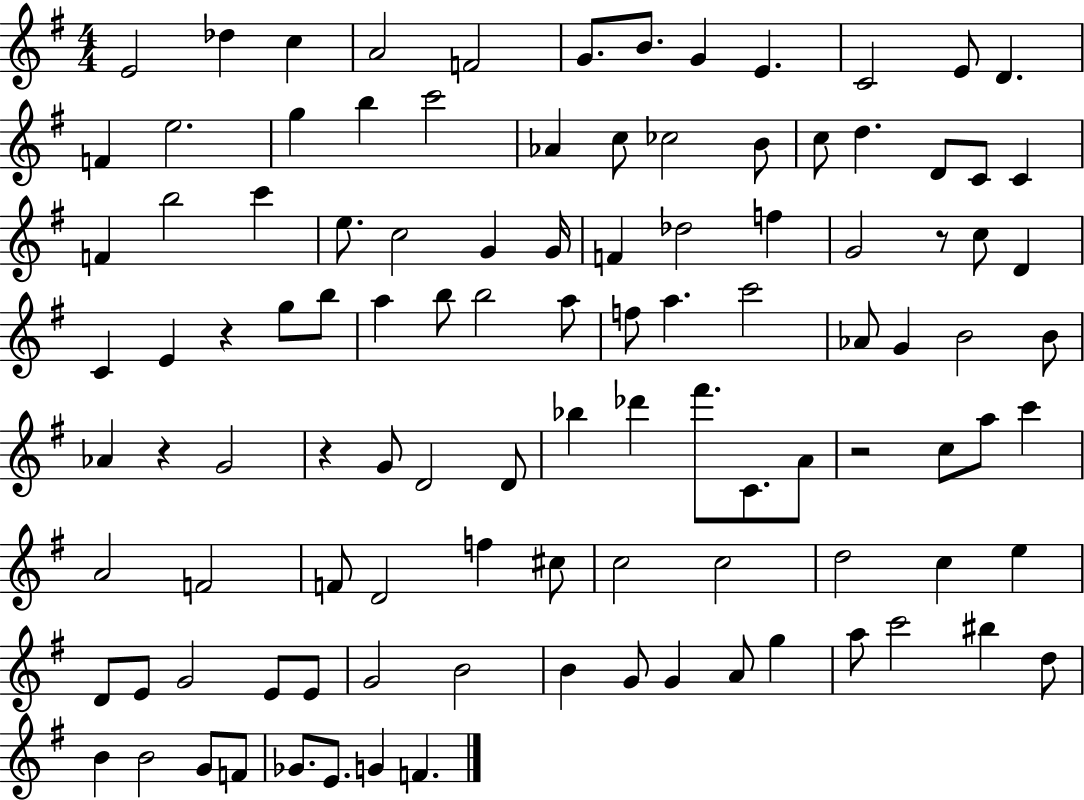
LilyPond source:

{
  \clef treble
  \numericTimeSignature
  \time 4/4
  \key g \major
  e'2 des''4 c''4 | a'2 f'2 | g'8. b'8. g'4 e'4. | c'2 e'8 d'4. | \break f'4 e''2. | g''4 b''4 c'''2 | aes'4 c''8 ces''2 b'8 | c''8 d''4. d'8 c'8 c'4 | \break f'4 b''2 c'''4 | e''8. c''2 g'4 g'16 | f'4 des''2 f''4 | g'2 r8 c''8 d'4 | \break c'4 e'4 r4 g''8 b''8 | a''4 b''8 b''2 a''8 | f''8 a''4. c'''2 | aes'8 g'4 b'2 b'8 | \break aes'4 r4 g'2 | r4 g'8 d'2 d'8 | bes''4 des'''4 fis'''8. c'8. a'8 | r2 c''8 a''8 c'''4 | \break a'2 f'2 | f'8 d'2 f''4 cis''8 | c''2 c''2 | d''2 c''4 e''4 | \break d'8 e'8 g'2 e'8 e'8 | g'2 b'2 | b'4 g'8 g'4 a'8 g''4 | a''8 c'''2 bis''4 d''8 | \break b'4 b'2 g'8 f'8 | ges'8. e'8. g'4 f'4. | \bar "|."
}